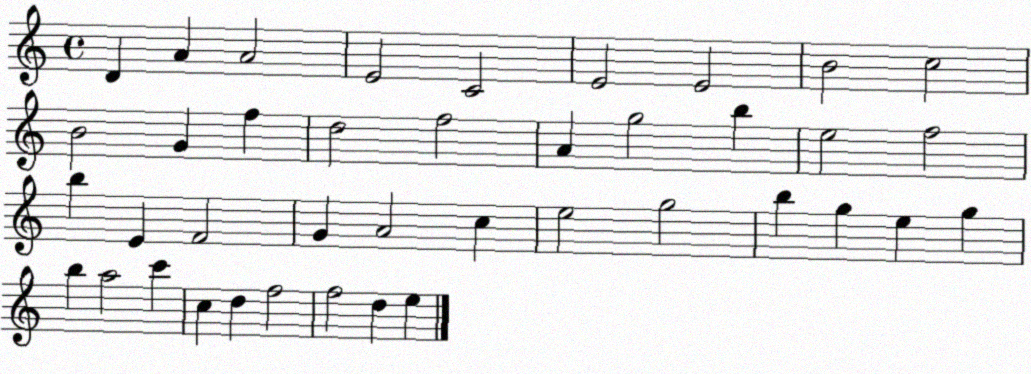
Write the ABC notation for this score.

X:1
T:
M:C
L:1/8
K:C
D2 A2 A4 | E4 C4 | E4 E4 | B4 c4 |
B4 G2 f2 | d4 f4 | A2 g4 b2 | e4 f4 |
b2 E2 F4 | G2 A4 c2 | e4 g4 | b2 g2 e2 g2 |
b2 a4 c'2 | c2 d2 f4 | f4 d2 e2 |]